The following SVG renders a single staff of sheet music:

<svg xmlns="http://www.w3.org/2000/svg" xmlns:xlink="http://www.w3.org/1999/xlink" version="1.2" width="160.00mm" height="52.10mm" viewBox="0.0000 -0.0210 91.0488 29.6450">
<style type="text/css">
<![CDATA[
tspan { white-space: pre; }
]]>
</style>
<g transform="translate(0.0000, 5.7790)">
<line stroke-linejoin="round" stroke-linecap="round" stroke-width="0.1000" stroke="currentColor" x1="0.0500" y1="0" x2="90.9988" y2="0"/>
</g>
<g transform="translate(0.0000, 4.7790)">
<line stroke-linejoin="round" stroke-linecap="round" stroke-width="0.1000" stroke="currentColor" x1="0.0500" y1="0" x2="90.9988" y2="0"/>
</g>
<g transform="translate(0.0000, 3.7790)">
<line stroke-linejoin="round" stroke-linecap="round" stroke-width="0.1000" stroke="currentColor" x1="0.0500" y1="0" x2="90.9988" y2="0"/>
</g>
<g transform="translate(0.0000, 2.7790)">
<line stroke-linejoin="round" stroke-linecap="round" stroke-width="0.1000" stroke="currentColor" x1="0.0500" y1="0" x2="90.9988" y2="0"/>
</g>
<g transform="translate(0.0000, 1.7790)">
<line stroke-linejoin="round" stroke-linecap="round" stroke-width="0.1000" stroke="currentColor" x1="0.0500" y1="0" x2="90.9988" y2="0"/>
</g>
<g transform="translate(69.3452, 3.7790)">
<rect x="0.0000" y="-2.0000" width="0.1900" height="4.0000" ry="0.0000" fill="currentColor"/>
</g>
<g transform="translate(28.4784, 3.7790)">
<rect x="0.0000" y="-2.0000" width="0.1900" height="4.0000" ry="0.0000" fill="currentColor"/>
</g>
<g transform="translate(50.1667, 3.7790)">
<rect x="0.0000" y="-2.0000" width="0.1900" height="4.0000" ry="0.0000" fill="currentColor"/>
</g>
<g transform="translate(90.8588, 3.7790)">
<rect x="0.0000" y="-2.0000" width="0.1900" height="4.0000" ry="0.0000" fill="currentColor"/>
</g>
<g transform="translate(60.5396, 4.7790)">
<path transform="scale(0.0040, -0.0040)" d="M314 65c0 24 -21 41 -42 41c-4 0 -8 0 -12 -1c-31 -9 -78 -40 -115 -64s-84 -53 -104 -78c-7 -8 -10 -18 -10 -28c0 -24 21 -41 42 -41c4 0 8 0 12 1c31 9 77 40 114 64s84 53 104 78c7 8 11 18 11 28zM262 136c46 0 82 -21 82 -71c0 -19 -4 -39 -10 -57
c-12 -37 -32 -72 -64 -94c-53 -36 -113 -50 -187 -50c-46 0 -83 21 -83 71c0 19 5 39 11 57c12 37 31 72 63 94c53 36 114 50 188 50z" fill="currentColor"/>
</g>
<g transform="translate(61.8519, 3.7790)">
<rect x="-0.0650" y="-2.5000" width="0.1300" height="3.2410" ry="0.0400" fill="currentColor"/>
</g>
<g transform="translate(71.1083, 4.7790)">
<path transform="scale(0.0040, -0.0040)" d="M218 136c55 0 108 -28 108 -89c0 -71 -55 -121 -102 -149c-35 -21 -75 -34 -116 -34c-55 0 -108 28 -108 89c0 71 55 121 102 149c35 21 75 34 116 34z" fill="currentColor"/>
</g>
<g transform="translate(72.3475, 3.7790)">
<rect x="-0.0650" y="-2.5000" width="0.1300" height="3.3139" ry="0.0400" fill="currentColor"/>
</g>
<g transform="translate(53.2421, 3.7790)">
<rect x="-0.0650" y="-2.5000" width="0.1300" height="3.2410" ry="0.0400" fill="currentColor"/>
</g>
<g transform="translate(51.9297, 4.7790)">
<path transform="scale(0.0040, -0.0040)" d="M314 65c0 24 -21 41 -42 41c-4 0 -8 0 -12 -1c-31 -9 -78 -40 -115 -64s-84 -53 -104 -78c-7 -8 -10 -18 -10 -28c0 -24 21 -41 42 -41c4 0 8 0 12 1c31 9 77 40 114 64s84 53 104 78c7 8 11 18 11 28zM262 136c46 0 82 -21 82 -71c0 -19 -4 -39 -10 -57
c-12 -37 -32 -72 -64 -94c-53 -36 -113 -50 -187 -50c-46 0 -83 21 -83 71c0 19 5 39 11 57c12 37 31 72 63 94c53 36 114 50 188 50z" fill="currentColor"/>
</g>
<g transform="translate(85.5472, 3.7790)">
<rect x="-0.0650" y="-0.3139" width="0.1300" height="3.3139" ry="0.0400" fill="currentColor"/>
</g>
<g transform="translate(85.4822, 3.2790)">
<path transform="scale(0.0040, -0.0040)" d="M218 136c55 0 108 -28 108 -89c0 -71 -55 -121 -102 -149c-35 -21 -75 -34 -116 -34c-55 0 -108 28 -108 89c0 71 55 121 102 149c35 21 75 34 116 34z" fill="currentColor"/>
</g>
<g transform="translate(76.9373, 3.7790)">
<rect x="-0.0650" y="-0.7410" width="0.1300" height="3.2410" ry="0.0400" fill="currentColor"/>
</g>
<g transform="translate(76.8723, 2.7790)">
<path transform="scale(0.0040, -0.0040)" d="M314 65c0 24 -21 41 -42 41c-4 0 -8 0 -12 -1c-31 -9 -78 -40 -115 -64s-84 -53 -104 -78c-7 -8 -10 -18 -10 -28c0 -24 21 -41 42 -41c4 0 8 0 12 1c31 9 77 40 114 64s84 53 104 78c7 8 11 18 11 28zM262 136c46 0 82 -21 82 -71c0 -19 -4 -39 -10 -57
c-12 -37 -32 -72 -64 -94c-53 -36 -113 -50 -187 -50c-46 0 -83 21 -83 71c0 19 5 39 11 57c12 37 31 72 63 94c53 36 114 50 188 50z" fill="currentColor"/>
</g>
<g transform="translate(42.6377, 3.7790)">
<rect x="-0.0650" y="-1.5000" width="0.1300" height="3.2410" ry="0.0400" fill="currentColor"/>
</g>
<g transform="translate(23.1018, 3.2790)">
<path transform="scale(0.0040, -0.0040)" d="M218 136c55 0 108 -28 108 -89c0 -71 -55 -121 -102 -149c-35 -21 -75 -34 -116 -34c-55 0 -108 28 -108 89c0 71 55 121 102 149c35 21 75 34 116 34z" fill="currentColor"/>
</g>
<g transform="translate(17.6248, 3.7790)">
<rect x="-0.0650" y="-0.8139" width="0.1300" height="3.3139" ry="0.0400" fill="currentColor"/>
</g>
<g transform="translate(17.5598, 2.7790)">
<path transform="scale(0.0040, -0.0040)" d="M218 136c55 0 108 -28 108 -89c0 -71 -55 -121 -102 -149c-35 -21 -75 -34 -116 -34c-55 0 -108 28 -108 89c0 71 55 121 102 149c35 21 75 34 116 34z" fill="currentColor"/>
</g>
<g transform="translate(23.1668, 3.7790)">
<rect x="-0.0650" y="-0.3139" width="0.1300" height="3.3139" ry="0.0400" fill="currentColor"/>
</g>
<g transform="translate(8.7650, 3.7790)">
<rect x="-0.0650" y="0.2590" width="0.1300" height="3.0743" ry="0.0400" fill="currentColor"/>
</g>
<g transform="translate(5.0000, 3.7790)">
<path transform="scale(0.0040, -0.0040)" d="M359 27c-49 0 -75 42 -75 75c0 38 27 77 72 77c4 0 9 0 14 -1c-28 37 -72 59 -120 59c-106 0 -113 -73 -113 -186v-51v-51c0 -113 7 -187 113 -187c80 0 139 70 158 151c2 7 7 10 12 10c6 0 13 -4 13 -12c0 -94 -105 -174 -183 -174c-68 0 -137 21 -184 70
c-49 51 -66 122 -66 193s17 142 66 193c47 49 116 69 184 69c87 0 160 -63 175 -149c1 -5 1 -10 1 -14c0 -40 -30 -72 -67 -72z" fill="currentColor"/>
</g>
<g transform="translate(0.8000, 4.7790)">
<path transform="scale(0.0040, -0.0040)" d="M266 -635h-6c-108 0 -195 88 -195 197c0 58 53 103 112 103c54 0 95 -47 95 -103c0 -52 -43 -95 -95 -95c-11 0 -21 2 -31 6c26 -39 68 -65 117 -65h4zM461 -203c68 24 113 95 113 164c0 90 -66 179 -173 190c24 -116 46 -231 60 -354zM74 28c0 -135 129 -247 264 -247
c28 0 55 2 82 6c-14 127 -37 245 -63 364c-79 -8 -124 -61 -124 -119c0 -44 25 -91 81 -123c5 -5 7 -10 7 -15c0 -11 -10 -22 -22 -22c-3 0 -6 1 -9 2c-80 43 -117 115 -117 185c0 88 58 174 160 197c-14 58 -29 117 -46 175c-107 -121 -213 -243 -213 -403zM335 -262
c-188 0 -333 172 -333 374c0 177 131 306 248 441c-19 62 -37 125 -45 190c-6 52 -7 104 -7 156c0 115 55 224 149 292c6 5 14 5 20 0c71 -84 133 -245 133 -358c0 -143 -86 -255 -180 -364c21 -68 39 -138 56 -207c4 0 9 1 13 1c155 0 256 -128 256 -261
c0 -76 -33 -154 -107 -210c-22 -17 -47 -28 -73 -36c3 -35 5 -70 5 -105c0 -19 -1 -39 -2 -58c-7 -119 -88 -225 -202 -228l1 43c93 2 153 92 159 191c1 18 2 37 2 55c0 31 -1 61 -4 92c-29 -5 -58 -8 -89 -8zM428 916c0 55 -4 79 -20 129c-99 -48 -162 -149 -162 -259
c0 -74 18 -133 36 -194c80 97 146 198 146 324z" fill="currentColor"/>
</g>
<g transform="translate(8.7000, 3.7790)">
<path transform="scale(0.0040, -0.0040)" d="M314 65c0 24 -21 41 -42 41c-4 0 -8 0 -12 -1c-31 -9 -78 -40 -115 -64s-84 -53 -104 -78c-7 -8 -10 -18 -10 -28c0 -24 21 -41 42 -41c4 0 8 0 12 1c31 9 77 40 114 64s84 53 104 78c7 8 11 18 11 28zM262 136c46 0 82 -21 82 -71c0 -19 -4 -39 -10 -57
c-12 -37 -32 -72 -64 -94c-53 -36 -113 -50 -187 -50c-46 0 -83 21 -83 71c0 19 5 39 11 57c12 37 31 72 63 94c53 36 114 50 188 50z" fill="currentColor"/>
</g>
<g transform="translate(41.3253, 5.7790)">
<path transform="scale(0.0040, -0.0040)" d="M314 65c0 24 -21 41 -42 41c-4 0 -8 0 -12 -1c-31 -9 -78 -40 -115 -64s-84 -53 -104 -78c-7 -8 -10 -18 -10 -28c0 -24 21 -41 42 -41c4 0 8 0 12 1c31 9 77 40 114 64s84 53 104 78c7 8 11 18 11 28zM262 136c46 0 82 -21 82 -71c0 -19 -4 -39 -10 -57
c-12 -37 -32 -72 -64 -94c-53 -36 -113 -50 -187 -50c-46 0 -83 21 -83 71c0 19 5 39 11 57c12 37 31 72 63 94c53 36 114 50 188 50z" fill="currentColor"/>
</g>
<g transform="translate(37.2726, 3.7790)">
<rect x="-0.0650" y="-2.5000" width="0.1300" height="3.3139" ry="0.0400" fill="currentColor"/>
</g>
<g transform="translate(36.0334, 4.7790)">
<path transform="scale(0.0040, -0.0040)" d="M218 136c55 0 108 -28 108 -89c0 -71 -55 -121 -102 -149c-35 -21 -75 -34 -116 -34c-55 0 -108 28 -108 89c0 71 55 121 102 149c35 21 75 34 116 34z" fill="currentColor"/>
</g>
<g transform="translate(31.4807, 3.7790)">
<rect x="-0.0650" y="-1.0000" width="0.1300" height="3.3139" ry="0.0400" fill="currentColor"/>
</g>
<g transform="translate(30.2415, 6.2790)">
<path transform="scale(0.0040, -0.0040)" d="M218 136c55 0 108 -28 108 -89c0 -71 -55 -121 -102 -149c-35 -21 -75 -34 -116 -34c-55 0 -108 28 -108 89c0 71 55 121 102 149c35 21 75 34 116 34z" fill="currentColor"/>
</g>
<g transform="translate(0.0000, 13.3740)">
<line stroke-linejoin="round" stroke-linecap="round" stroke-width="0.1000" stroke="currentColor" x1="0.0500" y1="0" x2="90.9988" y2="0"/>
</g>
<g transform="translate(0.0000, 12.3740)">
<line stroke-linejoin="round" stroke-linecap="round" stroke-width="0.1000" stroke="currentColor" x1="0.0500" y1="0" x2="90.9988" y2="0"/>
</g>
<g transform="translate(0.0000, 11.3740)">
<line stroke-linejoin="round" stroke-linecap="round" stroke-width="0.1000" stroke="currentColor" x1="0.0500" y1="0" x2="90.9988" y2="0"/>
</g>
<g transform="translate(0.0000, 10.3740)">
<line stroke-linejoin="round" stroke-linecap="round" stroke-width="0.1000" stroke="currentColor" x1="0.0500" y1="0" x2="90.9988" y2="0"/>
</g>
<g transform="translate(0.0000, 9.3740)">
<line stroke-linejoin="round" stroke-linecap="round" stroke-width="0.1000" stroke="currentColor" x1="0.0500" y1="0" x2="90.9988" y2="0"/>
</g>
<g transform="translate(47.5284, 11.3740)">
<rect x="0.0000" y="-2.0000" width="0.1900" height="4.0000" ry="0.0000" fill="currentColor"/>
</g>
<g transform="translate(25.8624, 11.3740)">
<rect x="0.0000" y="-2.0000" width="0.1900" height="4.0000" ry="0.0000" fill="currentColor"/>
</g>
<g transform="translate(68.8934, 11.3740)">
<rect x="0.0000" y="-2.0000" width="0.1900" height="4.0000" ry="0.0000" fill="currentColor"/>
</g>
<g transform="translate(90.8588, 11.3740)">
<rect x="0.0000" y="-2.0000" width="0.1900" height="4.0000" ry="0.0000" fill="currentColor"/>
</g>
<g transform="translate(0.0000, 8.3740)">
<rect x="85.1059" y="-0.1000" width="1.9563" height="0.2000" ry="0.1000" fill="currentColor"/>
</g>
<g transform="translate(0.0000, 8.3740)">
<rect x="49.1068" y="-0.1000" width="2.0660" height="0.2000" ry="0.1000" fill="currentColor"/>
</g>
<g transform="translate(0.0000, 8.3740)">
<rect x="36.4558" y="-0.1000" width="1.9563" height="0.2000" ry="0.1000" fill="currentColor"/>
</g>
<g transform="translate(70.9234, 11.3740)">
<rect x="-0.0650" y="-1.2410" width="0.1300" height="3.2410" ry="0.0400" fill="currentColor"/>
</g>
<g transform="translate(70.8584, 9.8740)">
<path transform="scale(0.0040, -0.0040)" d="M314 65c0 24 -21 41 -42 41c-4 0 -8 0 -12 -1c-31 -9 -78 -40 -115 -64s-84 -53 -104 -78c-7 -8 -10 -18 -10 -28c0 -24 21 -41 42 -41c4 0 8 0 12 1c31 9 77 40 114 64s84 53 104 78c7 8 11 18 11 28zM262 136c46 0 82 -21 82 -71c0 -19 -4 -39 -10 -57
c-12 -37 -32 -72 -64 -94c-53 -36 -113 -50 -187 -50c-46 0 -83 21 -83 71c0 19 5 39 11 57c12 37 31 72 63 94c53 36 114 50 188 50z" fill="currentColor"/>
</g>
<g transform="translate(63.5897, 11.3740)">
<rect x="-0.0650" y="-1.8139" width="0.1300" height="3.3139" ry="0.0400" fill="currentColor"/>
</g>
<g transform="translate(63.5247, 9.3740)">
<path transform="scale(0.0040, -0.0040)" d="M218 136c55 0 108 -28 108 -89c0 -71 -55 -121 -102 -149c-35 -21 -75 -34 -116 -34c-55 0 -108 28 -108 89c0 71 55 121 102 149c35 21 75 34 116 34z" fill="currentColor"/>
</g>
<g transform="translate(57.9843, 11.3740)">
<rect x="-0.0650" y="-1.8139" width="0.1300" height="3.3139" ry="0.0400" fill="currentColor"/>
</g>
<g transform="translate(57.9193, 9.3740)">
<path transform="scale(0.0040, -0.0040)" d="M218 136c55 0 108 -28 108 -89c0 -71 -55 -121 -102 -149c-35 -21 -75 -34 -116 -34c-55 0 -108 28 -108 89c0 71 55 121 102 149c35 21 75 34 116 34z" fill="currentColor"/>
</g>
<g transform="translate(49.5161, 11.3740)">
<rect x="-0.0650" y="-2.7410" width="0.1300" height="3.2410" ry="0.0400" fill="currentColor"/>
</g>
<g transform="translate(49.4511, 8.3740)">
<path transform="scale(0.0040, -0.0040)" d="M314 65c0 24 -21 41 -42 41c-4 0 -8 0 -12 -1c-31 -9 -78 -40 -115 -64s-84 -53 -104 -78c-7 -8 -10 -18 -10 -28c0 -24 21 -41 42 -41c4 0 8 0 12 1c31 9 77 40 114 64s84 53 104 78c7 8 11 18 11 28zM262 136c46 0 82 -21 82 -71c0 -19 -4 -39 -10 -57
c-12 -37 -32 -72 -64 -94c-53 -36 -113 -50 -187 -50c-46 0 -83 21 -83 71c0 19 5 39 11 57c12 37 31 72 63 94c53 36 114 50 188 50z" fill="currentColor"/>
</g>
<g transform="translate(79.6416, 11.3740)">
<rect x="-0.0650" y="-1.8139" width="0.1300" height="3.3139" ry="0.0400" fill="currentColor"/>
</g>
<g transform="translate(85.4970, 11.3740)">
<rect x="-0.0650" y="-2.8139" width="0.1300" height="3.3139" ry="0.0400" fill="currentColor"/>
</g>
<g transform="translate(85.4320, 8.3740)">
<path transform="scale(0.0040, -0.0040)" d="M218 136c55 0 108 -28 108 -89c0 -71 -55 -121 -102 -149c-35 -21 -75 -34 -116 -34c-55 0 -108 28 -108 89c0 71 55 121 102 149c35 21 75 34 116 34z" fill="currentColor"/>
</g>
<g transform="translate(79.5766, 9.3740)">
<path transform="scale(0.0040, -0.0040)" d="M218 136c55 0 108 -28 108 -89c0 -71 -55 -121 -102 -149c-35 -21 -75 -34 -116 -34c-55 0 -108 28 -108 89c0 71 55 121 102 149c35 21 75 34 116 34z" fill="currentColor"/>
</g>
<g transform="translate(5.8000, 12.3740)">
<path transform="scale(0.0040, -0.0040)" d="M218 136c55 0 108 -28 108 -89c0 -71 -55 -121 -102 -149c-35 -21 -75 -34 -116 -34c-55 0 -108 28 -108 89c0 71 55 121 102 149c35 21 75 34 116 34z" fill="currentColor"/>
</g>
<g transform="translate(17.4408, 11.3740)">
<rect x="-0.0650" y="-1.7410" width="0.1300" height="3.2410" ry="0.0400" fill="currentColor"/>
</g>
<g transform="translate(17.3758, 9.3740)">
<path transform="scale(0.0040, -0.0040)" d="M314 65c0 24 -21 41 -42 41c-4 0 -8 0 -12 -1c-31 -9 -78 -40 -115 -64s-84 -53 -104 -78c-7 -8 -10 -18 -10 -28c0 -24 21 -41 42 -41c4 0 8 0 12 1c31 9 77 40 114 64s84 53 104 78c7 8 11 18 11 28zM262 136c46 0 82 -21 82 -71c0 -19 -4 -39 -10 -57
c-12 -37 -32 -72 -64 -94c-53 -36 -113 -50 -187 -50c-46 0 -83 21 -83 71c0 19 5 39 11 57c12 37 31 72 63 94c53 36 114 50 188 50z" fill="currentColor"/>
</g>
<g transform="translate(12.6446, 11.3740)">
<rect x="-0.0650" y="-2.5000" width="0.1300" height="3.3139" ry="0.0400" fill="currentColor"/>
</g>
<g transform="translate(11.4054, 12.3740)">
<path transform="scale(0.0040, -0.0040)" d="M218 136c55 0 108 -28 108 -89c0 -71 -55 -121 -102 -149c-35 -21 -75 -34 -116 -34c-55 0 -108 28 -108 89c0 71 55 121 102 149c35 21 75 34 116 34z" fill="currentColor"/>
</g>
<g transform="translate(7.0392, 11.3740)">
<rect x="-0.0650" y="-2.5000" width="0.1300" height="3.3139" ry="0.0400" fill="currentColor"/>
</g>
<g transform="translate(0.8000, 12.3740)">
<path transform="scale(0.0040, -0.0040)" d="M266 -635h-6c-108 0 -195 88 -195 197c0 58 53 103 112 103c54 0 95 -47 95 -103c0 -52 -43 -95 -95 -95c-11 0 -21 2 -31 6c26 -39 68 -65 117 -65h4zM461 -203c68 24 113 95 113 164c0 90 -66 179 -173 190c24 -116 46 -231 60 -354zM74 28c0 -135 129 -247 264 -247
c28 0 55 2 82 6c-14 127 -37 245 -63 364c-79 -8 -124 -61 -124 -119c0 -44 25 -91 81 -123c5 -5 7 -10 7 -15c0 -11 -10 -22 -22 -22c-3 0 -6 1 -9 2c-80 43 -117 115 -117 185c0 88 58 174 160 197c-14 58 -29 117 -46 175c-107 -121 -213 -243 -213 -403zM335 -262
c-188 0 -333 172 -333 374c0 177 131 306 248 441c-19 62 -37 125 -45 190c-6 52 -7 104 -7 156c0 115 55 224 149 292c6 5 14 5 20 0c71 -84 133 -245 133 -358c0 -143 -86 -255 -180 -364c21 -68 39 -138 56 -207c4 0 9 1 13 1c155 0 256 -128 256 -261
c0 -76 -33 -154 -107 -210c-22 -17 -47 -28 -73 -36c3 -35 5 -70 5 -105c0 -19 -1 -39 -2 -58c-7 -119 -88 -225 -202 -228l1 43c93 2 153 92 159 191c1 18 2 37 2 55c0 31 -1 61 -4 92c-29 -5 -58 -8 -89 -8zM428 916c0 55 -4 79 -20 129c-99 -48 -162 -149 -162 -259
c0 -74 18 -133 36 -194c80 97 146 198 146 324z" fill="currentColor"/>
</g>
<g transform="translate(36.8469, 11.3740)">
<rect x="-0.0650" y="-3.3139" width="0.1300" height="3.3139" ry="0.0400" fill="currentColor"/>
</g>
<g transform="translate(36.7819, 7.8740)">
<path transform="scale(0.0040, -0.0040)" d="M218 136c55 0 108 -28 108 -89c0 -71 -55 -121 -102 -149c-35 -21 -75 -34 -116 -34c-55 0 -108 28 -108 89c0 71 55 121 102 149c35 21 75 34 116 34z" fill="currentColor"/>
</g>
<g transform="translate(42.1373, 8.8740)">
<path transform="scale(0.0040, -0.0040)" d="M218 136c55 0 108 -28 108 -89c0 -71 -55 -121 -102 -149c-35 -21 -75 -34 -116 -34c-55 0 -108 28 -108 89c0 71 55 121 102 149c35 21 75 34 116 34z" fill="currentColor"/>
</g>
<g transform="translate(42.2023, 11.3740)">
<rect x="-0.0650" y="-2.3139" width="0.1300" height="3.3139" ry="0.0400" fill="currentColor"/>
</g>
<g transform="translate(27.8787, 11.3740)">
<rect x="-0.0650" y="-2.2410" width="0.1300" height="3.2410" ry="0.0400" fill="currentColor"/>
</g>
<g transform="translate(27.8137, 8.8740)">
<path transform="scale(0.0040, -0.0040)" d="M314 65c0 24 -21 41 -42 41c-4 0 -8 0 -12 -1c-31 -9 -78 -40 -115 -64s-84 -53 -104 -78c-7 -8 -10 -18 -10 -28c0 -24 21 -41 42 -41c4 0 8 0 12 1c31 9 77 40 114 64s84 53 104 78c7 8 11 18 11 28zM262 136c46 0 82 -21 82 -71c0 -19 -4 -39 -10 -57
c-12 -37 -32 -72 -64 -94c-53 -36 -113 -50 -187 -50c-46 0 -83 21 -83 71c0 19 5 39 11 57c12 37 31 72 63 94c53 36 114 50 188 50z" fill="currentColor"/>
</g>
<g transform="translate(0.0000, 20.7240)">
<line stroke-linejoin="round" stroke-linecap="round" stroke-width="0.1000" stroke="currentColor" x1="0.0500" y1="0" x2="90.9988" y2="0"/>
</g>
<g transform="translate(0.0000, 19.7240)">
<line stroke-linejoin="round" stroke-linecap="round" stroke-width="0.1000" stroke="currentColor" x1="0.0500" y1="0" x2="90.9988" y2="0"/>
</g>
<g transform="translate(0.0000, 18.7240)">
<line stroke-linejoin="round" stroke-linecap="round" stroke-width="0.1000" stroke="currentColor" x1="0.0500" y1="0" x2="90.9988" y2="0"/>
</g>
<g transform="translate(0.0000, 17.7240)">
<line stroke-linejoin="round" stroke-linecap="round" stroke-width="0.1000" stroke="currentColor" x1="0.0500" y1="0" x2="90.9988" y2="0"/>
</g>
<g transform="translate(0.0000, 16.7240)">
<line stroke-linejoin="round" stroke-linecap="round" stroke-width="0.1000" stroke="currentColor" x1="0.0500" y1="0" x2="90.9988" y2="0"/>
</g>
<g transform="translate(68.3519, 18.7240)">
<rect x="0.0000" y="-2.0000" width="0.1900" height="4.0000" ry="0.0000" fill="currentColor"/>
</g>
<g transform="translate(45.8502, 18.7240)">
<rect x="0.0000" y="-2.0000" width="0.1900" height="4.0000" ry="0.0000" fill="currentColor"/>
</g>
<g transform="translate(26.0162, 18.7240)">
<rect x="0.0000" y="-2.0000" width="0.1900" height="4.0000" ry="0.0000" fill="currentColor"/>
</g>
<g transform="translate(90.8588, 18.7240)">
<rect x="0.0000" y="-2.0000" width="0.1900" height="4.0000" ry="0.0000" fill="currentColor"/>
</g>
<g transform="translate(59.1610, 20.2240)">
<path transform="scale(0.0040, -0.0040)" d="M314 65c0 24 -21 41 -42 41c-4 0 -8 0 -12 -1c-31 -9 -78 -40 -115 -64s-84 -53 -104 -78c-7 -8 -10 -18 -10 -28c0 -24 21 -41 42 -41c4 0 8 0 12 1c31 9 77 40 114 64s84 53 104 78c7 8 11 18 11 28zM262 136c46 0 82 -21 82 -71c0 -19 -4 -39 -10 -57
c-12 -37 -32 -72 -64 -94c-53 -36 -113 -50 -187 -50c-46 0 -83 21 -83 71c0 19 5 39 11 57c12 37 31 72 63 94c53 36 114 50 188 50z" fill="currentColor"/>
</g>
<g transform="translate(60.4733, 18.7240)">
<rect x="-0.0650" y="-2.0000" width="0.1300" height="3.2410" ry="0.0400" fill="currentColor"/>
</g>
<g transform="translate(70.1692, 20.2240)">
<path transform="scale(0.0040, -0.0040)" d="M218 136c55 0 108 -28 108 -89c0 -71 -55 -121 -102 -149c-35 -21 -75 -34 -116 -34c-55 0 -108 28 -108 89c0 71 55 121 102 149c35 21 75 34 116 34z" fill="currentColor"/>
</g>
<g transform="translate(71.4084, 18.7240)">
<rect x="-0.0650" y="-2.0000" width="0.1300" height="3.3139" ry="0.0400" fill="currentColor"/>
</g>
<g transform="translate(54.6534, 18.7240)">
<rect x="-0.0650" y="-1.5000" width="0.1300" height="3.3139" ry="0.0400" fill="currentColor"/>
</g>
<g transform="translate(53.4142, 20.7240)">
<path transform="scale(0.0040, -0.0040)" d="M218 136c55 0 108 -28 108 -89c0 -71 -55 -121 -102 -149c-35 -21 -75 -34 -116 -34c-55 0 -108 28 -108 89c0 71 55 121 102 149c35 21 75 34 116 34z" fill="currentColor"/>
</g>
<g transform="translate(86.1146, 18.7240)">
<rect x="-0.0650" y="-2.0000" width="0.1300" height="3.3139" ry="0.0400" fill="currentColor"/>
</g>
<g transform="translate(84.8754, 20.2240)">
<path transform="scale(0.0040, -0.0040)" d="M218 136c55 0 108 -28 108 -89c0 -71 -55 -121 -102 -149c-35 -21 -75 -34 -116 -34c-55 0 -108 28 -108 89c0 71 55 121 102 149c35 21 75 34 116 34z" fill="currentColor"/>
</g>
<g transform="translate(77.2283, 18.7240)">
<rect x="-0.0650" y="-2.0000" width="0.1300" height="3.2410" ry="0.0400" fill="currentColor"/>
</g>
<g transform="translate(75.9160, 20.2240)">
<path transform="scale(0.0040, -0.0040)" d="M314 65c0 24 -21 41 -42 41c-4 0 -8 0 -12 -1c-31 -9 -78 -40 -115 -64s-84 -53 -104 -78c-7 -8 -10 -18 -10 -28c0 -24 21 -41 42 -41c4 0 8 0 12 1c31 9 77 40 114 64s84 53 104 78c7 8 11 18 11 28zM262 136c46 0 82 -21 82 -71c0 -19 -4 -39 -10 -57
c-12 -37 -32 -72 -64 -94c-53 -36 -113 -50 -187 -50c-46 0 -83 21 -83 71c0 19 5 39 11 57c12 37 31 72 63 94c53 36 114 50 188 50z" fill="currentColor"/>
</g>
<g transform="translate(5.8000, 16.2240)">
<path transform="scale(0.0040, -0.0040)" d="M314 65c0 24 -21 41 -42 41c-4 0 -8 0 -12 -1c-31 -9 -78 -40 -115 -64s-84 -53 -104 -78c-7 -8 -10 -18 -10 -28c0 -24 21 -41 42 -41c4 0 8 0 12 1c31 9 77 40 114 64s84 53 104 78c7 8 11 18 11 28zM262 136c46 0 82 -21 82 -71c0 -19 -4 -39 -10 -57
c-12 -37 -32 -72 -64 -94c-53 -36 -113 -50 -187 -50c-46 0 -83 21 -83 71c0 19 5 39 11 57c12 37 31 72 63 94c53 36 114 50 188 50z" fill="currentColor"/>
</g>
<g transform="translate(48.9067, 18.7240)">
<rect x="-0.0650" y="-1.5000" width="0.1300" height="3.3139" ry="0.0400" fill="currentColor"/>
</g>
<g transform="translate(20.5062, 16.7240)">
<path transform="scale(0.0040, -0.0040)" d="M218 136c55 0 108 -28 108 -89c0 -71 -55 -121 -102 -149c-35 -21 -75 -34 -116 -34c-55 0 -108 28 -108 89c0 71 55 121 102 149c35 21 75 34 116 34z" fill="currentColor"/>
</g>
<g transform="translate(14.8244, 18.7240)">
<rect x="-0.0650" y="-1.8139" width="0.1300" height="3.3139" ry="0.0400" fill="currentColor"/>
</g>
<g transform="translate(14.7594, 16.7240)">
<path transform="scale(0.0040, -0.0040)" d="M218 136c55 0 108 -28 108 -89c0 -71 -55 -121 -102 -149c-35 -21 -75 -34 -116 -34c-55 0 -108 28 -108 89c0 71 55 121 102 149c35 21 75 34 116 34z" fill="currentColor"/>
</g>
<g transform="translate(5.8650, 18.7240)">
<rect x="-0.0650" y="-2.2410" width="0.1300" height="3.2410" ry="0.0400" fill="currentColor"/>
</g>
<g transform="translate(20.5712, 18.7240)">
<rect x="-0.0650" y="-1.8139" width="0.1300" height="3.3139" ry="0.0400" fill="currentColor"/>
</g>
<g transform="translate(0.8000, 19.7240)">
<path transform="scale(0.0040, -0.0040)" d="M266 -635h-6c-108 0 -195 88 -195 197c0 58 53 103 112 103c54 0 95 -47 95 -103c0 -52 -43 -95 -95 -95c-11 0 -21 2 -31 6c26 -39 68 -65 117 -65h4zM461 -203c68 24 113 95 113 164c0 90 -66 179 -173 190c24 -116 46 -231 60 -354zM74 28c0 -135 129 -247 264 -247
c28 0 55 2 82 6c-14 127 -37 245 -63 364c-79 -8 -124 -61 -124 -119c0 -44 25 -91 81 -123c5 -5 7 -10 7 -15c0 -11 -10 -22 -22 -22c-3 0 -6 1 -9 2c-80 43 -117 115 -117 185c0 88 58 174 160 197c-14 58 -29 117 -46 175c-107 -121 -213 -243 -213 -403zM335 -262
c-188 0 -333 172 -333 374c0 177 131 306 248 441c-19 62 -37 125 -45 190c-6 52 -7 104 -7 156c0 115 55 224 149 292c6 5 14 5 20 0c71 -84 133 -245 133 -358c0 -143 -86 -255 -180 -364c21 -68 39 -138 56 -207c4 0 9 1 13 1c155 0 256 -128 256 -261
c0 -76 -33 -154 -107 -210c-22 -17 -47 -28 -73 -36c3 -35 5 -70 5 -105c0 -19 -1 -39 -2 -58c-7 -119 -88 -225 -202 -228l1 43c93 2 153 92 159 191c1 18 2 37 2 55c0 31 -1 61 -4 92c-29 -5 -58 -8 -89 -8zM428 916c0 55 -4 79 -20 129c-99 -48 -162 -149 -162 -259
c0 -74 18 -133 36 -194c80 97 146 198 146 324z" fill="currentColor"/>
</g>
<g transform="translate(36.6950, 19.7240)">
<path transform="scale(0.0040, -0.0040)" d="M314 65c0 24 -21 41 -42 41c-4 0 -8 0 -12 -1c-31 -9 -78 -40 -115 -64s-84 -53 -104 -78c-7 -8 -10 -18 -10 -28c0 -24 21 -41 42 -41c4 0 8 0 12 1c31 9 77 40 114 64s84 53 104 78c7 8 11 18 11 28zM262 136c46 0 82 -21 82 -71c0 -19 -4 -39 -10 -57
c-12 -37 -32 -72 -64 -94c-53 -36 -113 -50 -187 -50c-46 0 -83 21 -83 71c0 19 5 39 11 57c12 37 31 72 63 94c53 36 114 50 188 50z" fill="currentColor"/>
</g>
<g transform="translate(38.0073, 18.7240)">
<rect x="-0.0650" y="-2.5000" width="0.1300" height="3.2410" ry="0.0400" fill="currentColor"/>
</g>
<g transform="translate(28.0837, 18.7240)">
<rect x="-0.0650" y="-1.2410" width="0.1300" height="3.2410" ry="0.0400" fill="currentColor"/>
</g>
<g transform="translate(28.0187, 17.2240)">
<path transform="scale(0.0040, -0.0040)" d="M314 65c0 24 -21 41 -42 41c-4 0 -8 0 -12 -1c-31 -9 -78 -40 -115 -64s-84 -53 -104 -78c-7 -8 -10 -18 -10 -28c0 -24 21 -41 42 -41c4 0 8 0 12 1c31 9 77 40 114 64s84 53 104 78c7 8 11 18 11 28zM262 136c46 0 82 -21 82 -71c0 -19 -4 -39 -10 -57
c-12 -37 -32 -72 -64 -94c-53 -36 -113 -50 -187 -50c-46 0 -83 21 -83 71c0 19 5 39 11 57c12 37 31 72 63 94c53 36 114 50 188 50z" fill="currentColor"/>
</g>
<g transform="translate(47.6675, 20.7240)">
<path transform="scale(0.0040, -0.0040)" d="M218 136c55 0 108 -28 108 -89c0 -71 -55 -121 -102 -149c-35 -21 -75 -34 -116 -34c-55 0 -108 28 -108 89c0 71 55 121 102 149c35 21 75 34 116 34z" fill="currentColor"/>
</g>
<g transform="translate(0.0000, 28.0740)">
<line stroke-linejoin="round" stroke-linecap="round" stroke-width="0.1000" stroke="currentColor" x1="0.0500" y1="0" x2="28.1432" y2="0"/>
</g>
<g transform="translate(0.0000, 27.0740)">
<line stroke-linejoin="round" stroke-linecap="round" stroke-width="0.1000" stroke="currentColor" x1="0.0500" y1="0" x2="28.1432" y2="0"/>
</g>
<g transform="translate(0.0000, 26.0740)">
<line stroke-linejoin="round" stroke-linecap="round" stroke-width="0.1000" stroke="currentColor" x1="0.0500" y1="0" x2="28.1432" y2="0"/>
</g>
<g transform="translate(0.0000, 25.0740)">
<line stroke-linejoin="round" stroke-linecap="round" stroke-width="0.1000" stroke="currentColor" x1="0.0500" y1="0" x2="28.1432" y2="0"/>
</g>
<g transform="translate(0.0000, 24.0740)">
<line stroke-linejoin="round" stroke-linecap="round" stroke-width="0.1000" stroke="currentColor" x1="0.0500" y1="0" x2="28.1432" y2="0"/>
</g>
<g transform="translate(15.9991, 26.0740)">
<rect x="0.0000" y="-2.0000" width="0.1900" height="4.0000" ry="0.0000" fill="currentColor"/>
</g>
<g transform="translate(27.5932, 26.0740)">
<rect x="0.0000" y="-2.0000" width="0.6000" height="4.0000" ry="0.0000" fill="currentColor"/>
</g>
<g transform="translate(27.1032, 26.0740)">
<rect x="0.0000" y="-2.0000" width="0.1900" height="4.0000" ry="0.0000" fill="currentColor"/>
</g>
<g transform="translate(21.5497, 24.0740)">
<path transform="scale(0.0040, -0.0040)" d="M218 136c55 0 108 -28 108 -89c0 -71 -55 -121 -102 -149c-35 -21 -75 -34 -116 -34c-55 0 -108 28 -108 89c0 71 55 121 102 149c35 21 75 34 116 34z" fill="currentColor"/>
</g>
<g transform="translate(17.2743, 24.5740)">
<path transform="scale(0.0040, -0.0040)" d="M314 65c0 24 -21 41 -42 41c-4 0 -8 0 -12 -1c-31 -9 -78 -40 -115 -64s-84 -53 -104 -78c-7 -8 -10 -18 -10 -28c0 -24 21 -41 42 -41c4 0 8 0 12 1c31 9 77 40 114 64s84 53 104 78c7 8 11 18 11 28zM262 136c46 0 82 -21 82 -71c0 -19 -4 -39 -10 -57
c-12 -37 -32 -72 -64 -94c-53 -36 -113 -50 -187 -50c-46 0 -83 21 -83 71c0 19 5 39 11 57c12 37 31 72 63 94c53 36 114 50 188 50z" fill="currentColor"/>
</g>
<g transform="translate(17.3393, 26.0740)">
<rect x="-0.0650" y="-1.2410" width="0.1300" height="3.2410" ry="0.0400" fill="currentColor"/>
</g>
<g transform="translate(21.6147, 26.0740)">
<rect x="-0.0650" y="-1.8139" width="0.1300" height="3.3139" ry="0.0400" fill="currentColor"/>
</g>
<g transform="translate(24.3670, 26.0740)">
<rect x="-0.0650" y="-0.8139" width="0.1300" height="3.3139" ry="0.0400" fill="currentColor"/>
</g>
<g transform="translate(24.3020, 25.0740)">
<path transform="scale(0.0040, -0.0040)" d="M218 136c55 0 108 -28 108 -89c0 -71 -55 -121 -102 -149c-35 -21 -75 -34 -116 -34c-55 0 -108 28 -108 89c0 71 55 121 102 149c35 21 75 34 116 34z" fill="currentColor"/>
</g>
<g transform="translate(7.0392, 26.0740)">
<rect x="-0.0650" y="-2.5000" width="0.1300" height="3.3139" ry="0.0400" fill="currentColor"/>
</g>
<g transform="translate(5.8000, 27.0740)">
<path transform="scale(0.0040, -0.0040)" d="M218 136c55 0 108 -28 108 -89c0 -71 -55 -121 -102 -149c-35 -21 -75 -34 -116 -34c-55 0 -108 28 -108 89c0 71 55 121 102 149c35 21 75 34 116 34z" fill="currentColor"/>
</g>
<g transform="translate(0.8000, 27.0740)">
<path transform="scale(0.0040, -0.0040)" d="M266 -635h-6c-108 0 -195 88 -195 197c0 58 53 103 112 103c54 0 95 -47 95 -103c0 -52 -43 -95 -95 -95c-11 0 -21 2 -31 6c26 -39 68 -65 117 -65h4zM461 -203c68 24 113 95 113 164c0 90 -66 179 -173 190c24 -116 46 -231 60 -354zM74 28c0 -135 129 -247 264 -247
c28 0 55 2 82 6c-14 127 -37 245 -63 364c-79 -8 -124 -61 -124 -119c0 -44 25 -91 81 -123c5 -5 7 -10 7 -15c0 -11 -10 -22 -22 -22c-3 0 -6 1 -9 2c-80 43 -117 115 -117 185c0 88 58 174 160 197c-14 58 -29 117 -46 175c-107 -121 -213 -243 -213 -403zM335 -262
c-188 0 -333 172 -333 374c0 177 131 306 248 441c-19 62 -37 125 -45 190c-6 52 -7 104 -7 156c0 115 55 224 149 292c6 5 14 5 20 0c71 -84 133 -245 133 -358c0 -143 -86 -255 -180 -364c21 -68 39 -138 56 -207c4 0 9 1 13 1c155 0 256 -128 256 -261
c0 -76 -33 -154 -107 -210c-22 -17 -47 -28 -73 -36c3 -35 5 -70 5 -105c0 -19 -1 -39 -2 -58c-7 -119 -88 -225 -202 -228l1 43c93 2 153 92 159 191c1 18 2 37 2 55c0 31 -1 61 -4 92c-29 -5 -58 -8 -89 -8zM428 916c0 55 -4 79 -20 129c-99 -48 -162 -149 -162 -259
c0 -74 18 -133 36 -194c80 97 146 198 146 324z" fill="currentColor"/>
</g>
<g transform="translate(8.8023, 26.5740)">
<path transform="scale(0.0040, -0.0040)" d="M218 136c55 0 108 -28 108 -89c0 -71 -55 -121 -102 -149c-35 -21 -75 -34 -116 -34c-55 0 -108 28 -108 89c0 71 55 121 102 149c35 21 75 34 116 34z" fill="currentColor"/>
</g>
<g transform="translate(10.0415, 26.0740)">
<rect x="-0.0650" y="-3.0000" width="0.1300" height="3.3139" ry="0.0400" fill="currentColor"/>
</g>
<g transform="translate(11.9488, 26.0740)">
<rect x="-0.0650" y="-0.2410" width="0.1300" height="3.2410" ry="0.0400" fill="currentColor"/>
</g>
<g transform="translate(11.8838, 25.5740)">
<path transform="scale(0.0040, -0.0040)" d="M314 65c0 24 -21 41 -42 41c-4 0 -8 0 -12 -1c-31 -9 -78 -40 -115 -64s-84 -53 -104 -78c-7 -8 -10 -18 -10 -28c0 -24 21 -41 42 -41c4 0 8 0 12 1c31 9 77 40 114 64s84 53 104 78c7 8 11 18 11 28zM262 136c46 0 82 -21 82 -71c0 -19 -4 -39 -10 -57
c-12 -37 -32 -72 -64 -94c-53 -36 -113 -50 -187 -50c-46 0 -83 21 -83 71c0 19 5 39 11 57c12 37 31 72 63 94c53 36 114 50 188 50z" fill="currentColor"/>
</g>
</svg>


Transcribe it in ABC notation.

X:1
T:
M:C
L:1/8
K:C
B4 d2 c2 | D2 G2 E4 | G4 G4 | G2 d4 c2 |
G2 G2 f4 | g4 b2 g2 | a4 f2 f2 | e4 f2 a2 |
g4 f2 f2 | e4 G4 | E2 E2 F4 | F2 F4 F2 |
G2 A2 c4 | e4 f2 d2 |]